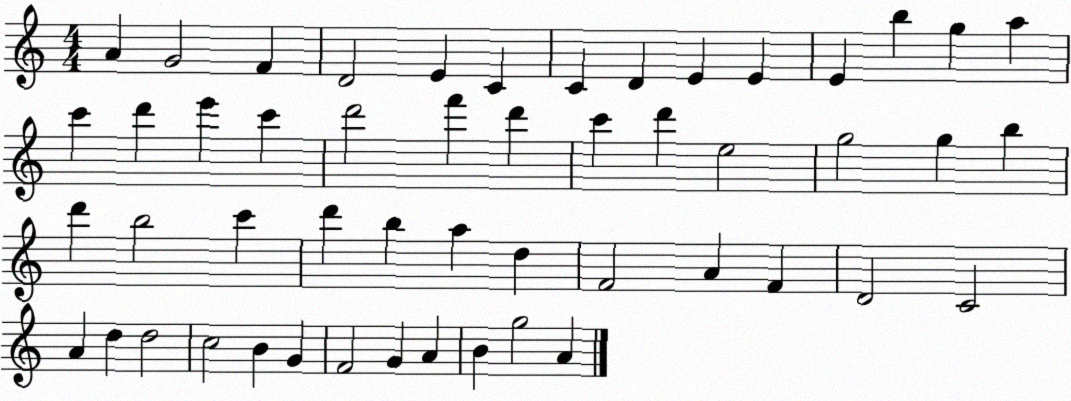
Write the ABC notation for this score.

X:1
T:
M:4/4
L:1/8
K:C
A2 G4 F2 | D4 E2 C2 | C2 D2 E2 E2 | E2 b2 g2 a2 |
c'2 d'2 e'2 c'2 | d'4 f'2 d'2 | c'2 d'2 e4 | g4 g2 b2 |
d'2 b4 c'2 | d'2 b2 a2 d2 | F4 A2 F2 | D4 C4 |
A2 d2 d4 | c4 B2 G2 | F4 G2 A2 | B2 g4 A2 |]